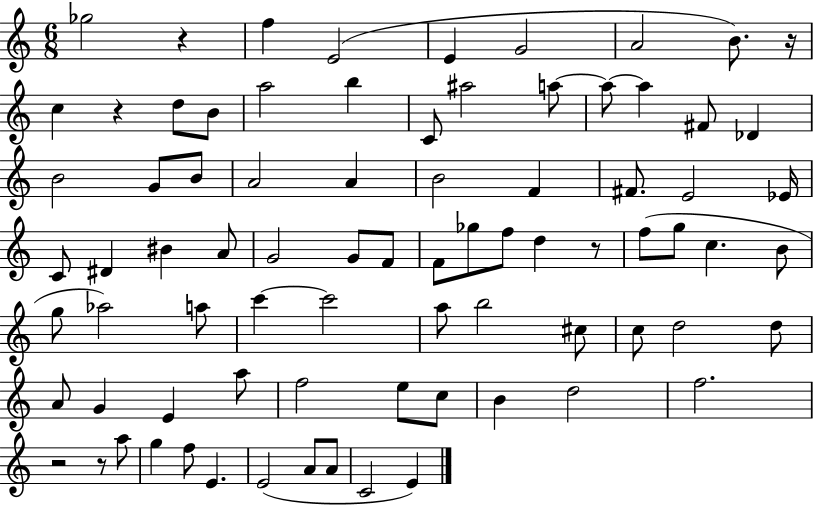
Gb5/h R/q F5/q E4/h E4/q G4/h A4/h B4/e. R/s C5/q R/q D5/e B4/e A5/h B5/q C4/e A#5/h A5/e A5/e A5/q F#4/e Db4/q B4/h G4/e B4/e A4/h A4/q B4/h F4/q F#4/e. E4/h Eb4/s C4/e D#4/q B#4/q A4/e G4/h G4/e F4/e F4/e Gb5/e F5/e D5/q R/e F5/e G5/e C5/q. B4/e G5/e Ab5/h A5/e C6/q C6/h A5/e B5/h C#5/e C5/e D5/h D5/e A4/e G4/q E4/q A5/e F5/h E5/e C5/e B4/q D5/h F5/h. R/h R/e A5/e G5/q F5/e E4/q. E4/h A4/e A4/e C4/h E4/q